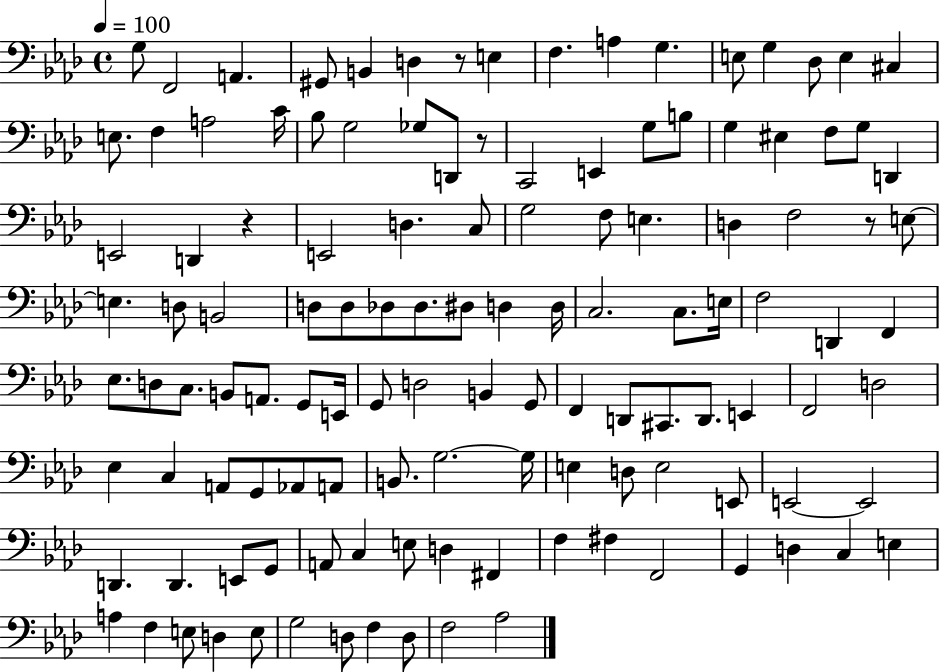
X:1
T:
M:C
L:1/8
Q:1/4=100
K:Ab clef=bass
G, F,,4 =A,,3 | ^G,, =B,,2 =D,2 z =E,2 | F,3 =A,2 G,3 | =E, G,2 D, =E,2 ^C,2 |
=E,3/2 F,2 =A,4 C/2 | B, G,4 _G, =D,, z | C,,4 =E,,2 G, =B, | G,2 ^E,2 F, G, =D,,2 |
=E,,4 =D,,2 z2 | =E,,4 =D,3 C, | G,4 F, =E,3 | =D,2 F,4 z =E,- |
=E,3 =D, =B,,4 | =D, =D, _D, _D,3/2 ^D, =D,2 =D,/2 | C,6 C,3/2 =E,/2 | F,4 =D,,2 F,,2 |
E,3/2 =D, C,3/2 =B,, =A,,3/2 G,, =E,,/2 | G,, =D,4 =B,,2 G,, | F,,2 =D,, ^C,,3/2 =D,,3/2 =E,,2 | F,,4 =D,4 |
E,2 C,2 =A,, G,, _A,, =A,, | =B,,3/2 G,6- G,/2 | =E,2 =D, =E,4 =E,, | =E,,4- =E,,4 |
=D,,3 =D,,3 =E,, G,, | =A,, C,2 =E, =D,2 ^F,,2 | F,2 ^F,2 =F,,4 | G,,2 =D,2 C,2 =E,2 |
=A,2 F,2 =E, =D,2 =E, | G,4 =D, F,2 =D, | F,4 A,4 |]